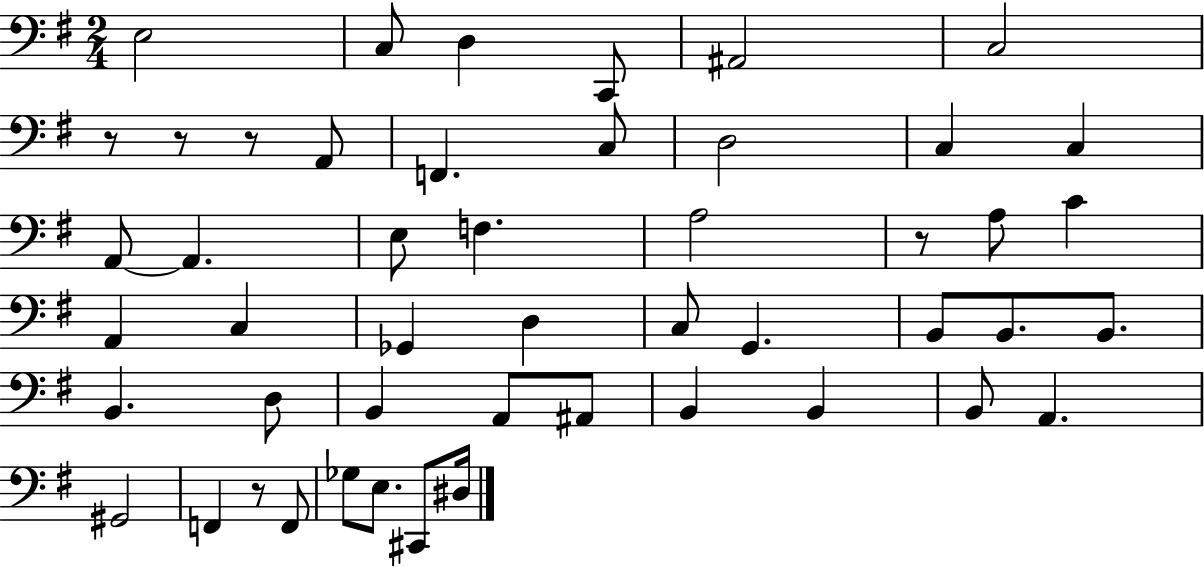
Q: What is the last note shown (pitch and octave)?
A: D#3